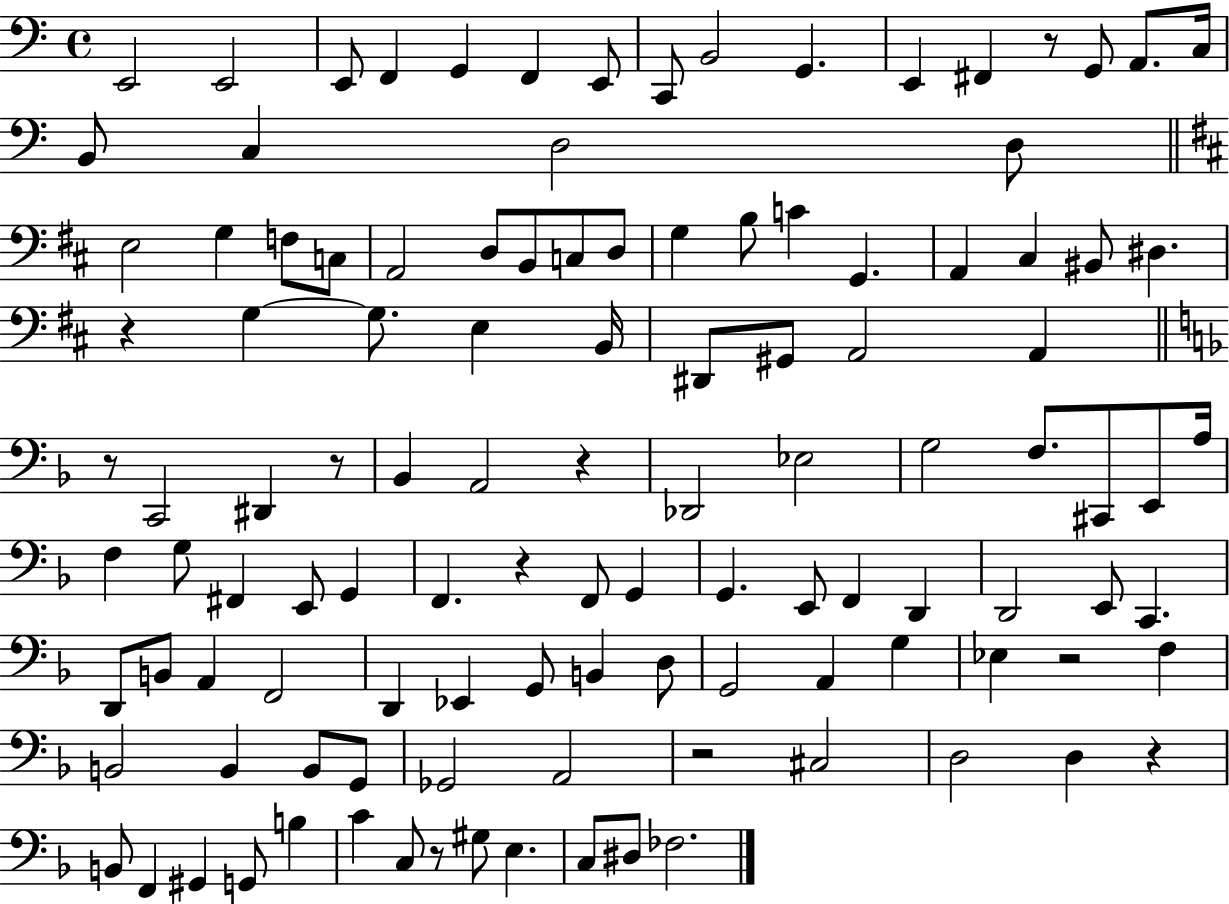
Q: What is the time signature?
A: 4/4